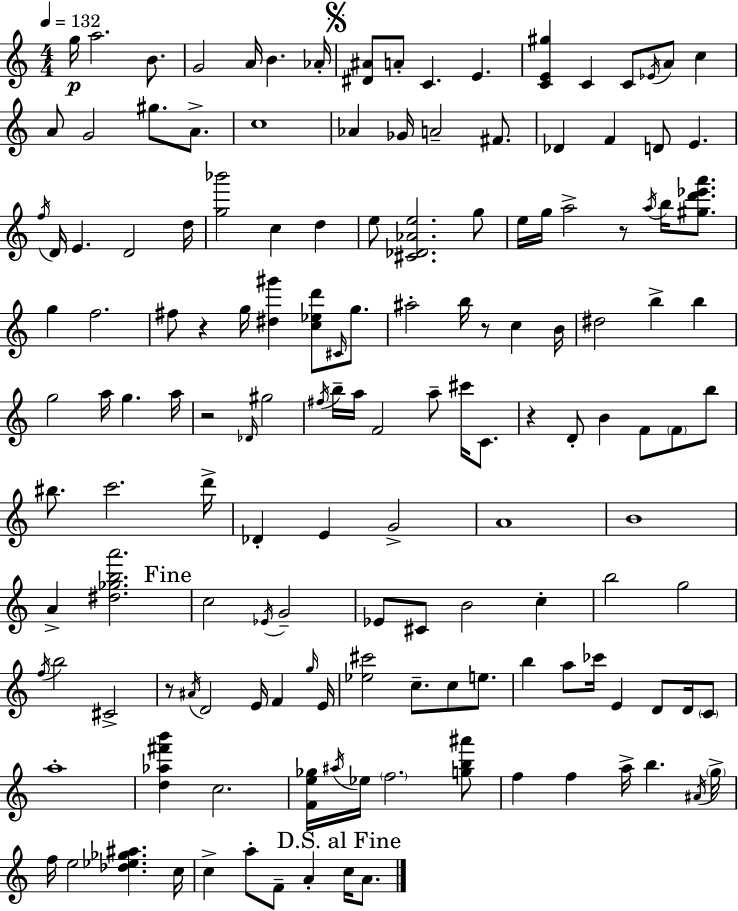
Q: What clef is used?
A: treble